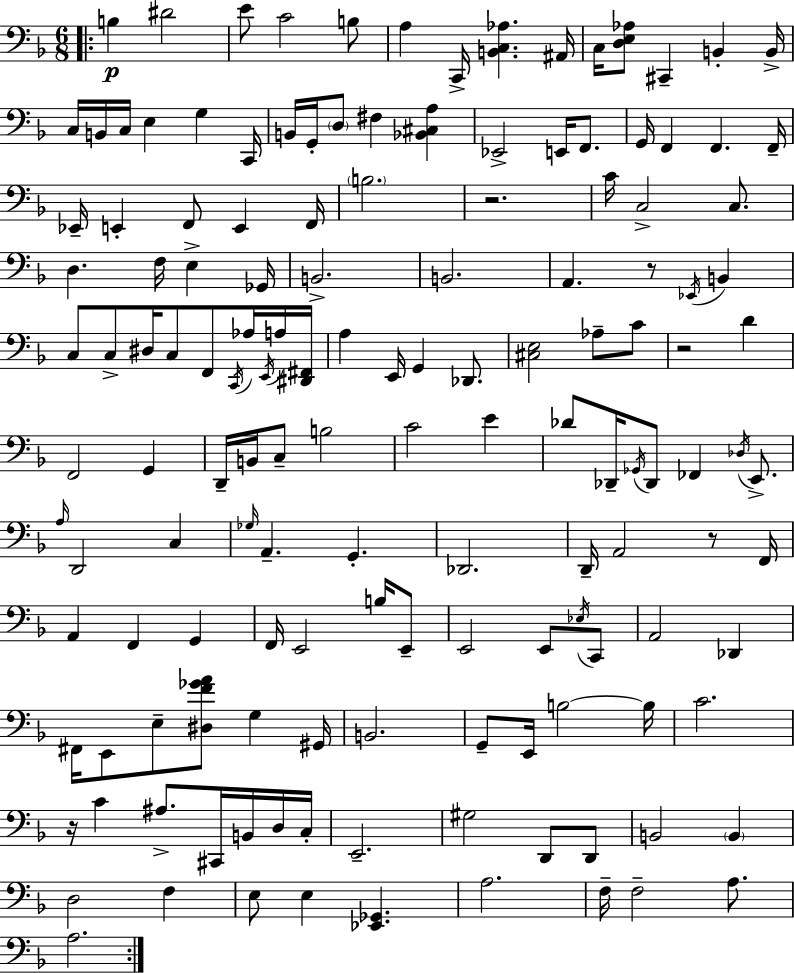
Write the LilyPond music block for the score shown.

{
  \clef bass
  \numericTimeSignature
  \time 6/8
  \key d \minor
  \repeat volta 2 { \bar ".|:" b4\p dis'2 | e'8 c'2 b8 | a4 c,16-> <b, c aes>4. ais,16 | c16 <d e aes>8 cis,4-- b,4-. b,16-> | \break c16 b,16 c16 e4 g4 c,16 | b,16 g,16-. \parenthesize d8 fis4 <bes, cis a>4 | ees,2-> e,16 f,8. | g,16 f,4 f,4. f,16-- | \break ees,16-- e,4-. f,8 e,4 f,16 | \parenthesize b2. | r2. | c'16 c2-> c8. | \break d4. f16 e4-> ges,16 | b,2.-> | b,2. | a,4. r8 \acciaccatura { ees,16 } b,4 | \break c8 c8-> dis16 c8 f,8 \acciaccatura { c,16 } aes16 \acciaccatura { e,16 } a16 <dis, fis,>16 | a4 e,16 g,4 des,8. | <cis e>2 aes8-- c'8 | r2 d'4 | \break f,2 g,4 | d,16-- b,16 c8-- b2 | c'2 e'4 | des'8 des,16-- \acciaccatura { ges,16 } des,8 fes,4 \acciaccatura { des16 } e,8.-> | \break \grace { a16 } d,2 c4 | \grace { ges16 } a,4.-- g,4.-. | des,2. | d,16-- a,2 r8 f,16 | \break a,4 f,4 g,4 | f,16 e,2 b16 e,8-- | e,2 e,8 \acciaccatura { ees16 } c,8 | a,2 des,4 | \break fis,16 e,8 e8-- <dis f' ges' a'>8 g4 gis,16 | b,2. | g,8-- e,16 b2~ b16 | c'2. | \break r16 c'4 ais8.-> cis,16 b,16 d16 c16-. | e,2.-- | gis2 d,8 d,8 | b,2 \parenthesize b,4 | \break d2 f4 | e8 e4 <ees, ges,>4. | a2. | f16-- f2-- a8. | \break a2. | }
}